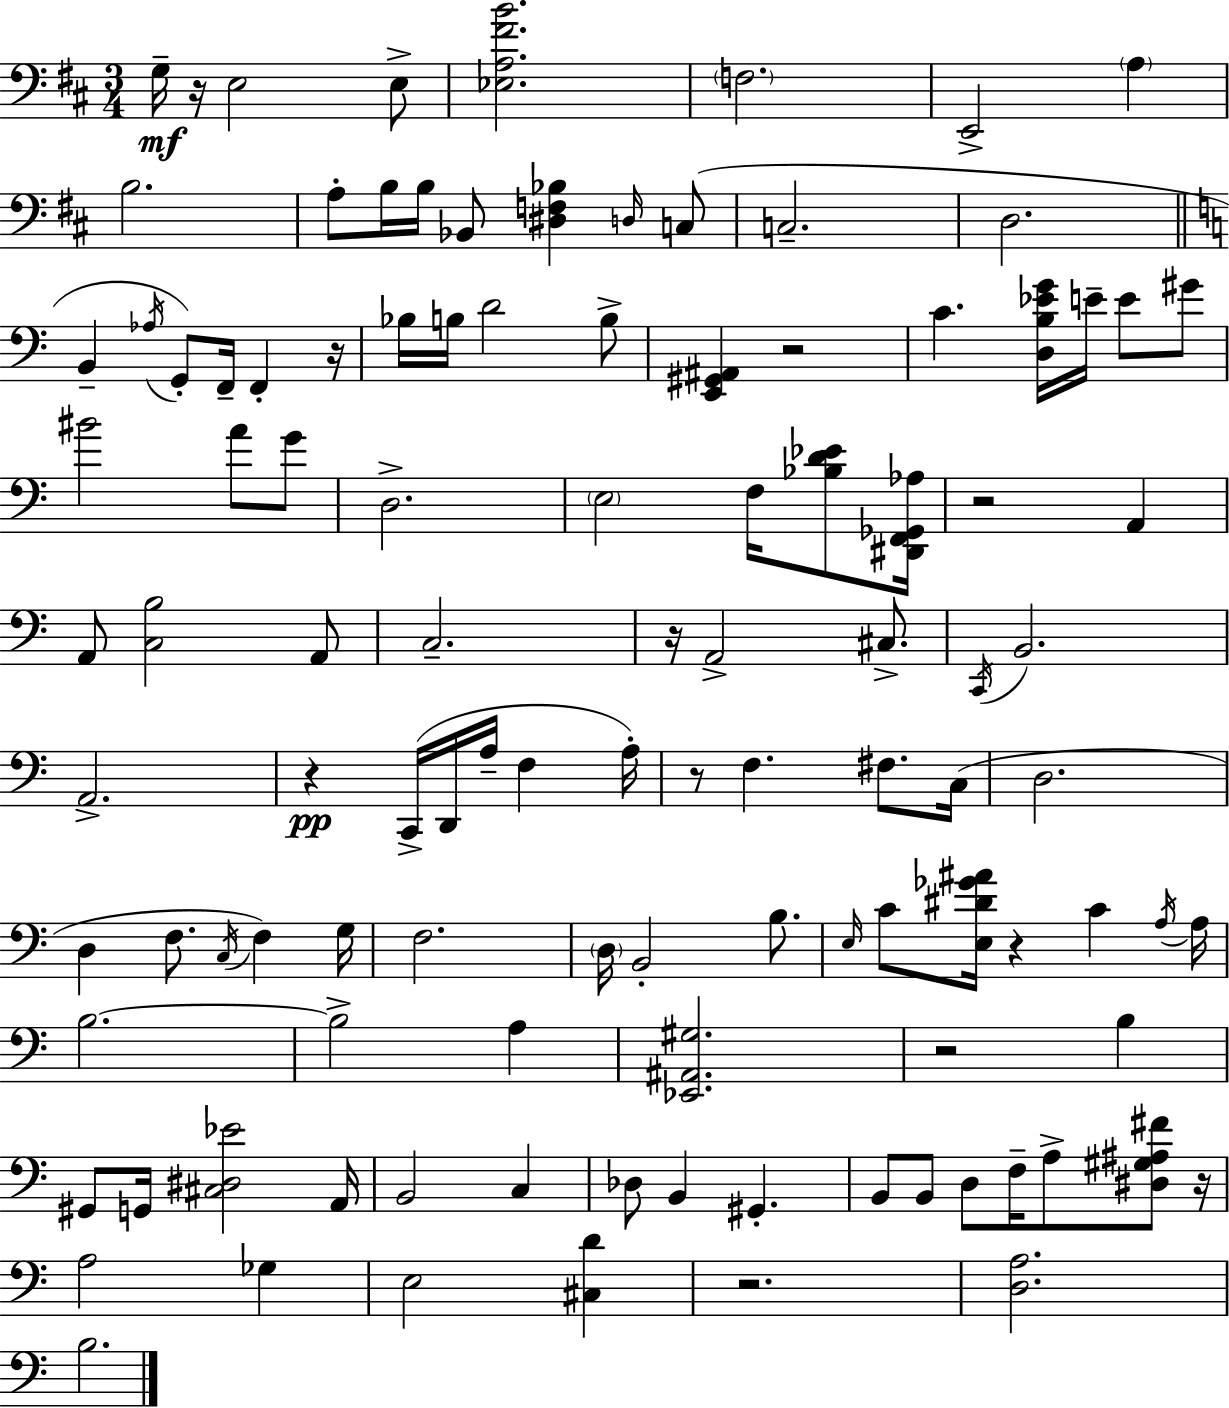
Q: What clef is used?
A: bass